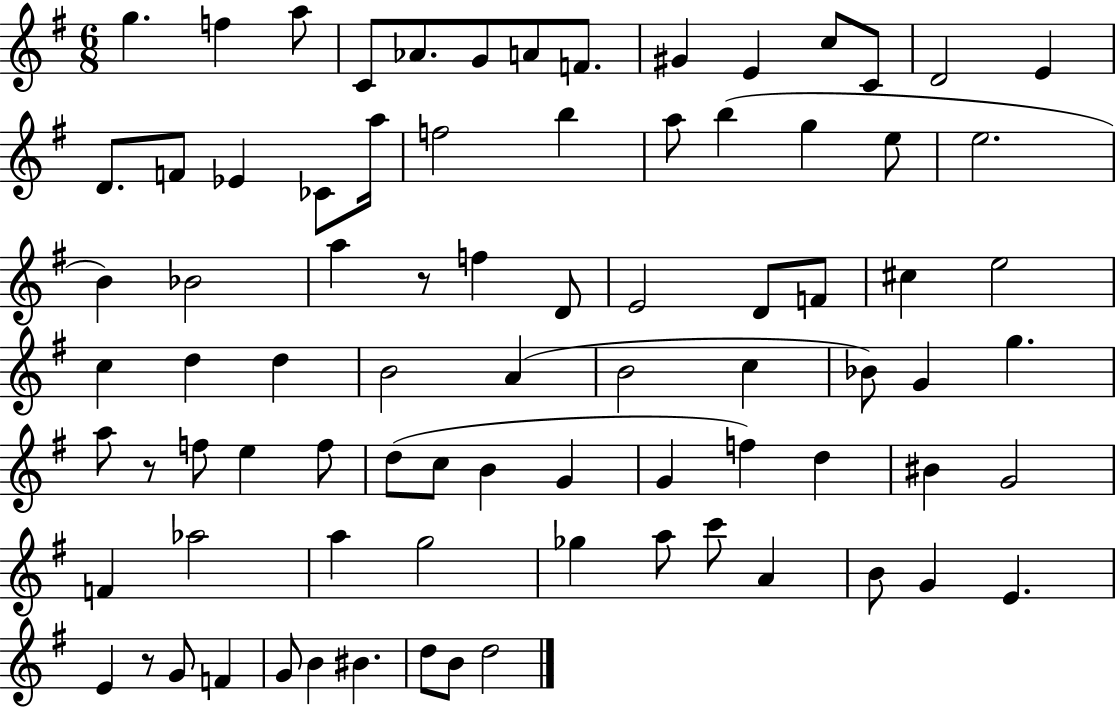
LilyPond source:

{
  \clef treble
  \numericTimeSignature
  \time 6/8
  \key g \major
  g''4. f''4 a''8 | c'8 aes'8. g'8 a'8 f'8. | gis'4 e'4 c''8 c'8 | d'2 e'4 | \break d'8. f'8 ees'4 ces'8 a''16 | f''2 b''4 | a''8 b''4( g''4 e''8 | e''2. | \break b'4) bes'2 | a''4 r8 f''4 d'8 | e'2 d'8 f'8 | cis''4 e''2 | \break c''4 d''4 d''4 | b'2 a'4( | b'2 c''4 | bes'8) g'4 g''4. | \break a''8 r8 f''8 e''4 f''8 | d''8( c''8 b'4 g'4 | g'4 f''4) d''4 | bis'4 g'2 | \break f'4 aes''2 | a''4 g''2 | ges''4 a''8 c'''8 a'4 | b'8 g'4 e'4. | \break e'4 r8 g'8 f'4 | g'8 b'4 bis'4. | d''8 b'8 d''2 | \bar "|."
}